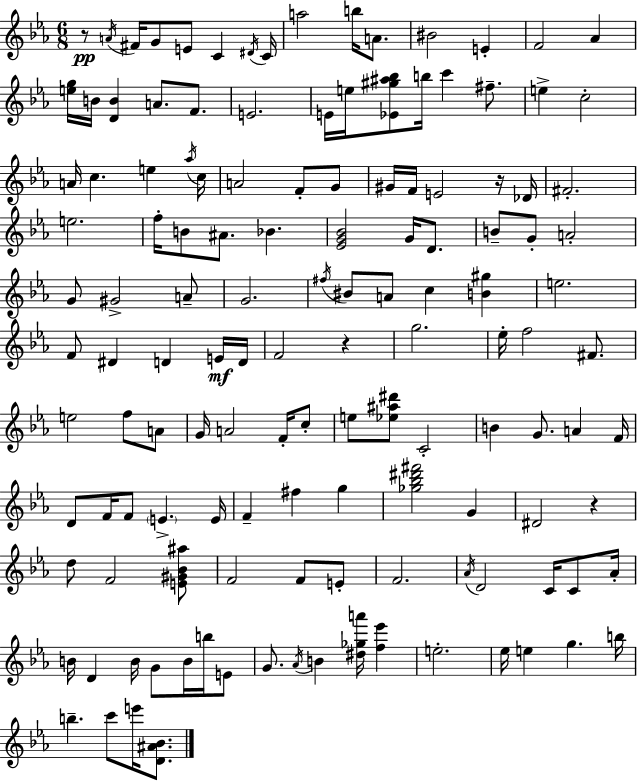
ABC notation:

X:1
T:
M:6/8
L:1/8
K:Cm
!pp!z {/=A/2} ^F/2 G =E C2 {/^D/2} C/2 | =a4 =b/2 =A3/2 | ^B4 .=E2 | F4 A2 |
[=eg]/2 =B/2 [D=B]2 =A3/2 F3/2 | =E6 | =E/2 =e/2 [_E^g^ab] =b/2 c'2 !tenuto!^f3/2 | !accent!=e2 .c4 |
=A/2 c3 =e2 {/_a/2} c/2 | =A4 .F G | ^G/2 F/2 =E4 z/2 _D/2 | .^F6 |
=e6 | .f/2 =B ^A3/2 _B3 | [EGB]4 G/2 D3/2 | !tenuto!=B .G .=A4 |
G !accent!^G4 !tenuto!=A | G6 | {/^f/2} ^B =A c2 [=B^g]2 | =e6 |
F ^D2 =D2 !mf!=E/2 =D/2 | F4 z2 | g6 | .e/2 f4 ^F3/2 |
=e4 f =A | G/2 =A4 .F/2 .c | =e [_e^a^d'] .C4 | =B2 G3/2 =A2 F/2 |
D F/2 F !accent!=E3 =E/2 | !tenuto!F2 ^f2 g2 | [_gb^d'^f']4 =G2 | ^D4 z2 |
d F4 [=E^GB^a] | F4 F .=E | F6 | {/A/2} D4 C/2 C .A/2 |
=B/2 D2 =B/2 G =B/2 =b/2 =E | G3/2 {/A/2} =B2 [^d_g=a']/2 [fe']2 | .=e6 | e/2 =e2 g3 =b/2 |
!tenuto!=b3 c' =e'/2 [D^A_B]3/2 |]